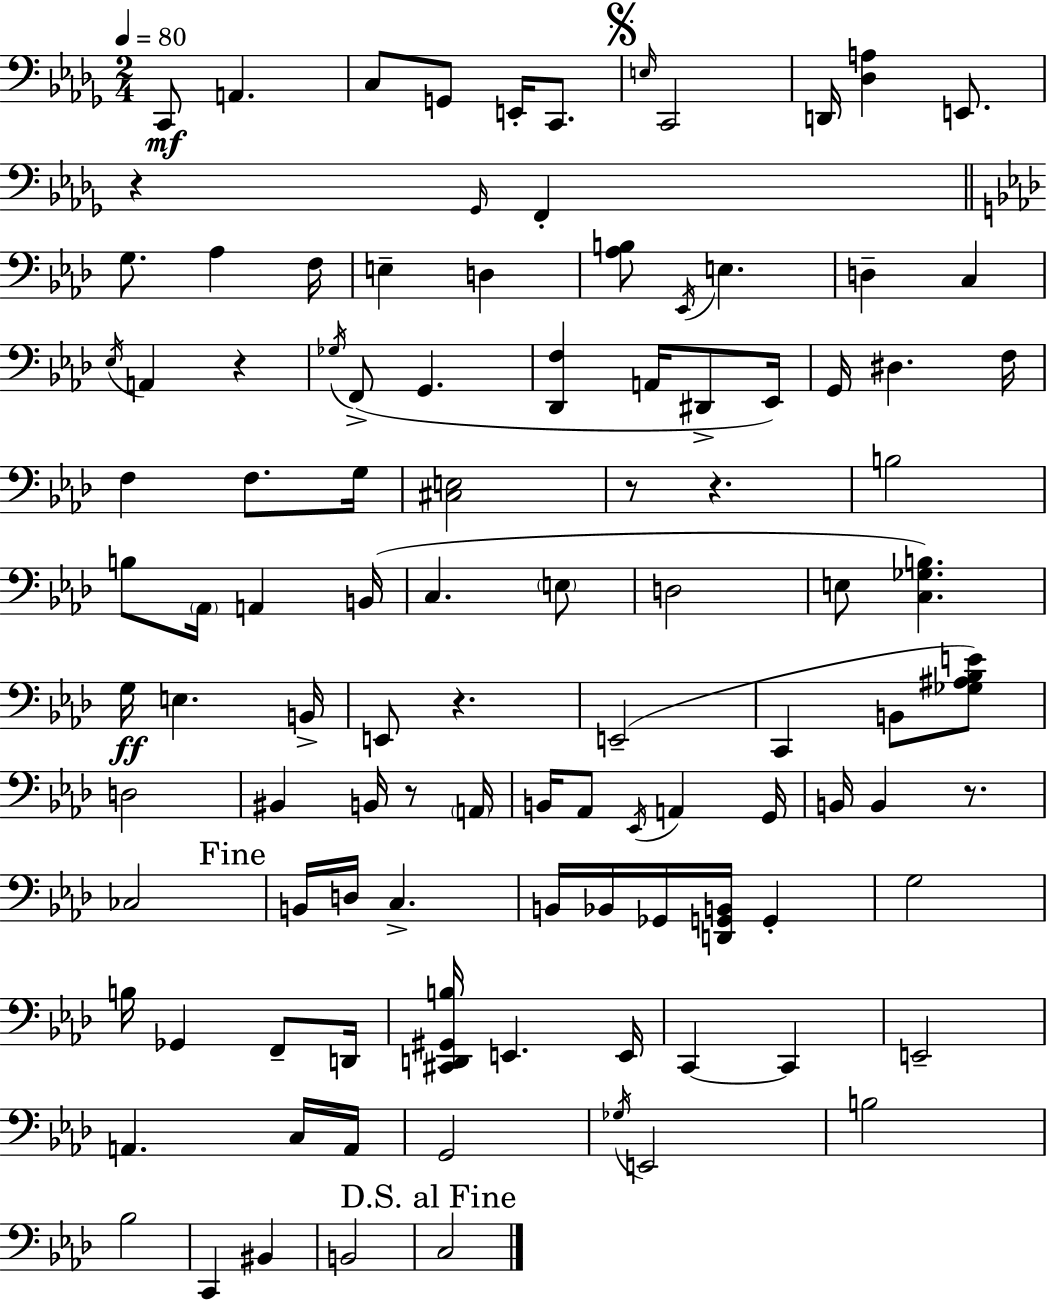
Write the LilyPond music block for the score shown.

{
  \clef bass
  \numericTimeSignature
  \time 2/4
  \key bes \minor
  \tempo 4 = 80
  c,8\mf a,4. | c8 g,8 e,16-. c,8. | \mark \markup { \musicglyph "scripts.segno" } \grace { e16 } c,2 | d,16 <des a>4 e,8. | \break r4 \grace { ges,16 } f,4-. | \bar "||" \break \key f \minor g8. aes4 f16 | e4-- d4 | <aes b>8 \acciaccatura { ees,16 } e4. | d4-- c4 | \break \acciaccatura { ees16 } a,4 r4 | \acciaccatura { ges16 } f,8->( g,4. | <des, f>4 a,16 dis,8-> ees,16) | g,16 dis4. f16 | \break f4 f8. g16 | <cis e>2 | r8 r4. | b2 | \break b8 \parenthesize aes,16 a,4 b,16( | c4. \parenthesize e8 | d2 | e8 <c ges b>4.) | \break g16\ff e4. b,16-> | e,8 r4. | e,2--( | c,4 b,8 <ges ais bes e'>8) | \break d2 | bis,4 b,16 r8 \parenthesize a,16 | b,16 aes,8 \acciaccatura { ees,16 } a,4 g,16 | b,16 b,4 r8. | \break ces2 | \once \override Score.RehearsalMark.break-visibility = #begin-of-line-invisible \once \override Score.RehearsalMark.self-alignment-X = #RIGHT \mark "Fine" b,16 d16 c4.-> | b,16 bes,16 ges,16 <d, g, b,>16 g,4-. | g2 | \break b16 ges,4 f,8-- d,16 | <cis, d, gis, b>16 e,4. e,16 | c,4~ c,4 | e,2-- | \break a,4. c16 a,16 | g,2 | \acciaccatura { ges16 } e,2 | b2 | \break bes2 | c,4 bis,4 | b,2 | c2 | \break \once \override Score.RehearsalMark.break-visibility = #begin-of-line-invisible \once \override Score.RehearsalMark.self-alignment-X = #RIGHT \mark "D.S. al Fine" \bar "|."
}